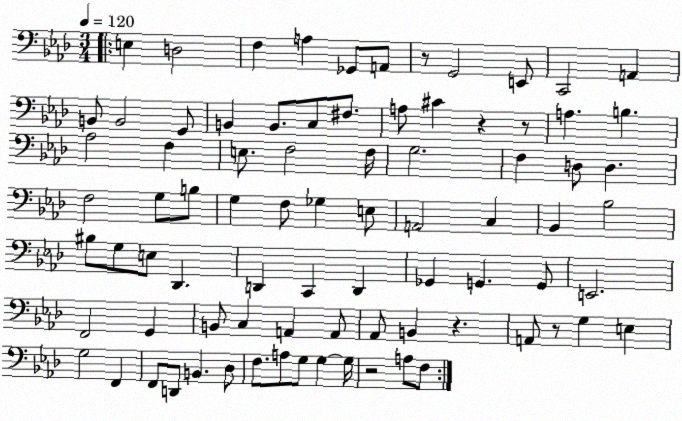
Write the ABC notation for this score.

X:1
T:
M:3/4
L:1/8
Q:1/4=120
K:Ab clef=bass
|: =E,2 =D,4 | F,2 =A,2 _G,, =A,, | z G,,4 =E,, | C,,4 =A,,2 |
=B,, =B,,4 G,, | =B,,2 =B,,3/2 C, ^F,3/2 | =A, ^C2 z2 z | =A,3 =B,3 |
A,4 F,2 | =E,3/2 F,4 F,/2 | G,6 | F,2 =D, =D,3 |
F,4 G, =B, | G,2 F, _G,2 =E, | =A,,4 C,2 | B,,2 B,4 |
^B, G, =E, D,,3 | =D,,2 C,,2 =D,,2 | _G,,2 =G,,3 =G,, | =E,,6 |
F,,4 G,,2 | =B,, C,2 =A,,2 =A,, | A,, =B,,2 z3 | =A,, z G,2 =E,2 |
G,4 F,,2 | F,, =D,, =B,,3 _D, | F,3/2 =A, G, G,2- G,/2 | z4 =A, F, :|